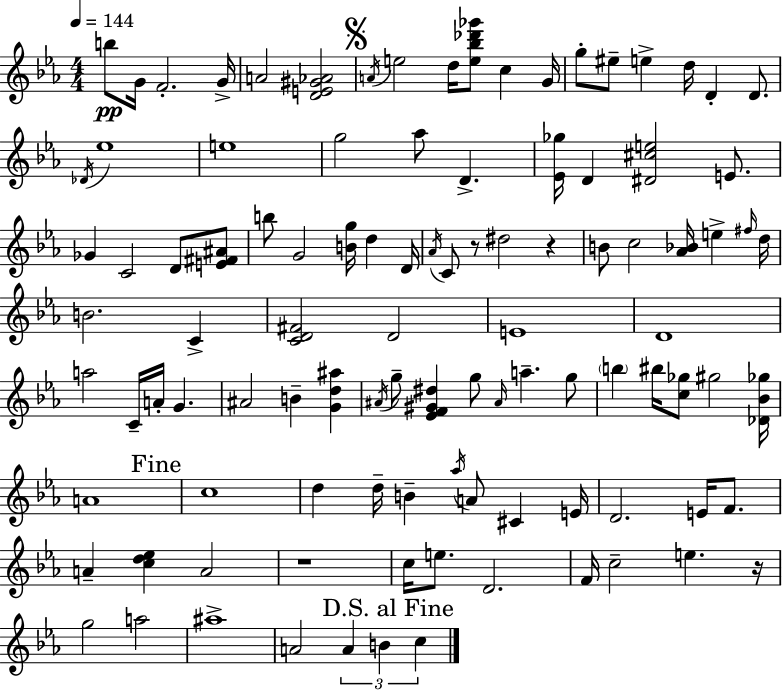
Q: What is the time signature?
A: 4/4